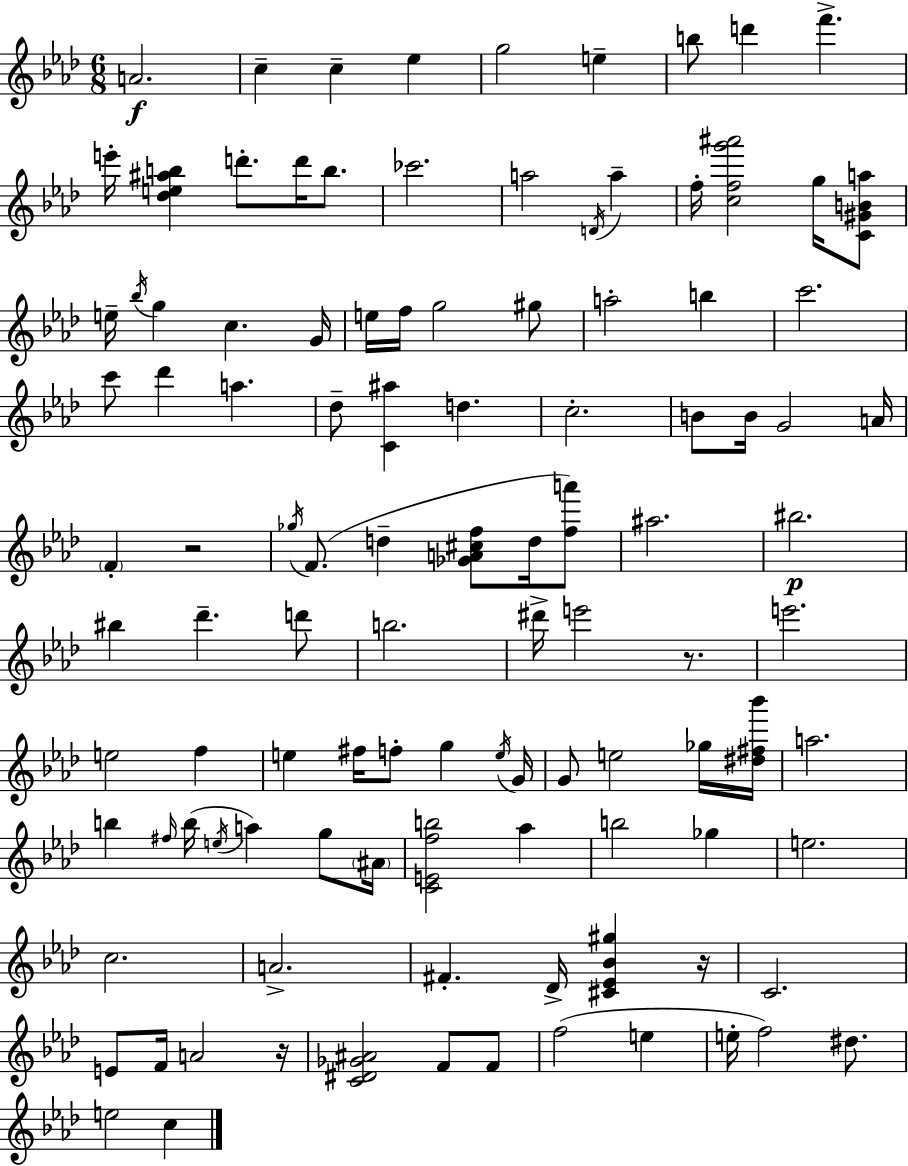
A4/h. C5/q C5/q Eb5/q G5/h E5/q B5/e D6/q F6/q. E6/s [Db5,E5,A#5,B5]/q D6/e. D6/s B5/e. Cb6/h. A5/h {D4/s} A5/q F5/s [C5,F5,G6,A#6]/h G5/s [C4,G#4,B4,A5]/e E5/s {Bb5/s} G5/q C5/q. G4/s E5/s F5/s G5/h G#5/e A5/h B5/q C6/h. C6/e Db6/q A5/q. Db5/e [C4,A#5]/q D5/q. C5/h. B4/e B4/s G4/h A4/s F4/q R/h {Gb5/s} F4/e. D5/q [Gb4,A4,C#5,F5]/e D5/s [F5,A6]/e A#5/h. B#5/h. B#5/q Db6/q. D6/e B5/h. D#6/s E6/h R/e. E6/h. E5/h F5/q E5/q F#5/s F5/e G5/q {E5/s} G4/s G4/e E5/h Gb5/s [D#5,F#5,Bb6]/s A5/h. B5/q {F#5/s} B5/s {E5/s} A5/q G5/e A#4/s [C4,E4,F5,B5]/h Ab5/q B5/h Gb5/q E5/h. C5/h. A4/h. F#4/q. Db4/s [C#4,Eb4,Bb4,G#5]/q R/s C4/h. E4/e F4/s A4/h R/s [C4,D#4,Gb4,A#4]/h F4/e F4/e F5/h E5/q E5/s F5/h D#5/e. E5/h C5/q